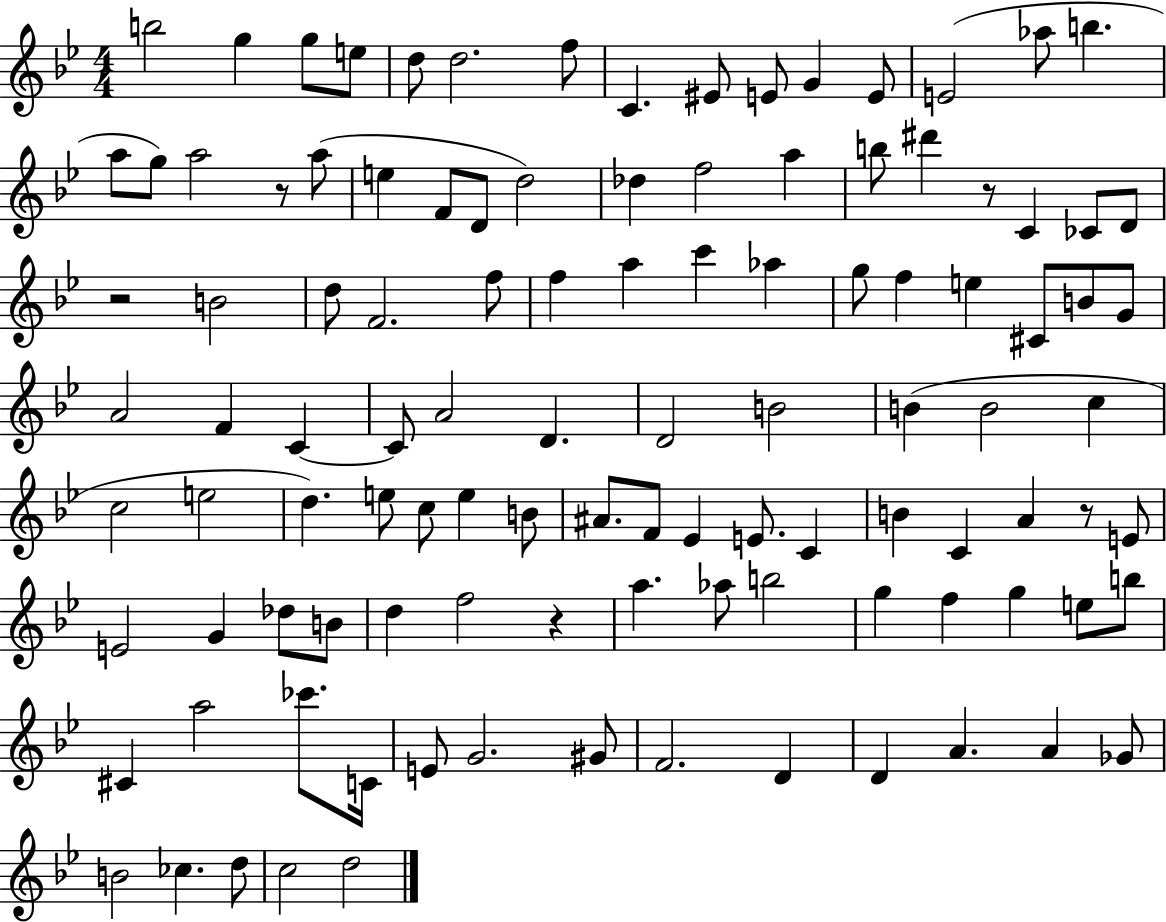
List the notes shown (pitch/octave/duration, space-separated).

B5/h G5/q G5/e E5/e D5/e D5/h. F5/e C4/q. E#4/e E4/e G4/q E4/e E4/h Ab5/e B5/q. A5/e G5/e A5/h R/e A5/e E5/q F4/e D4/e D5/h Db5/q F5/h A5/q B5/e D#6/q R/e C4/q Cb4/e D4/e R/h B4/h D5/e F4/h. F5/e F5/q A5/q C6/q Ab5/q G5/e F5/q E5/q C#4/e B4/e G4/e A4/h F4/q C4/q C4/e A4/h D4/q. D4/h B4/h B4/q B4/h C5/q C5/h E5/h D5/q. E5/e C5/e E5/q B4/e A#4/e. F4/e Eb4/q E4/e. C4/q B4/q C4/q A4/q R/e E4/e E4/h G4/q Db5/e B4/e D5/q F5/h R/q A5/q. Ab5/e B5/h G5/q F5/q G5/q E5/e B5/e C#4/q A5/h Cb6/e. C4/s E4/e G4/h. G#4/e F4/h. D4/q D4/q A4/q. A4/q Gb4/e B4/h Cb5/q. D5/e C5/h D5/h